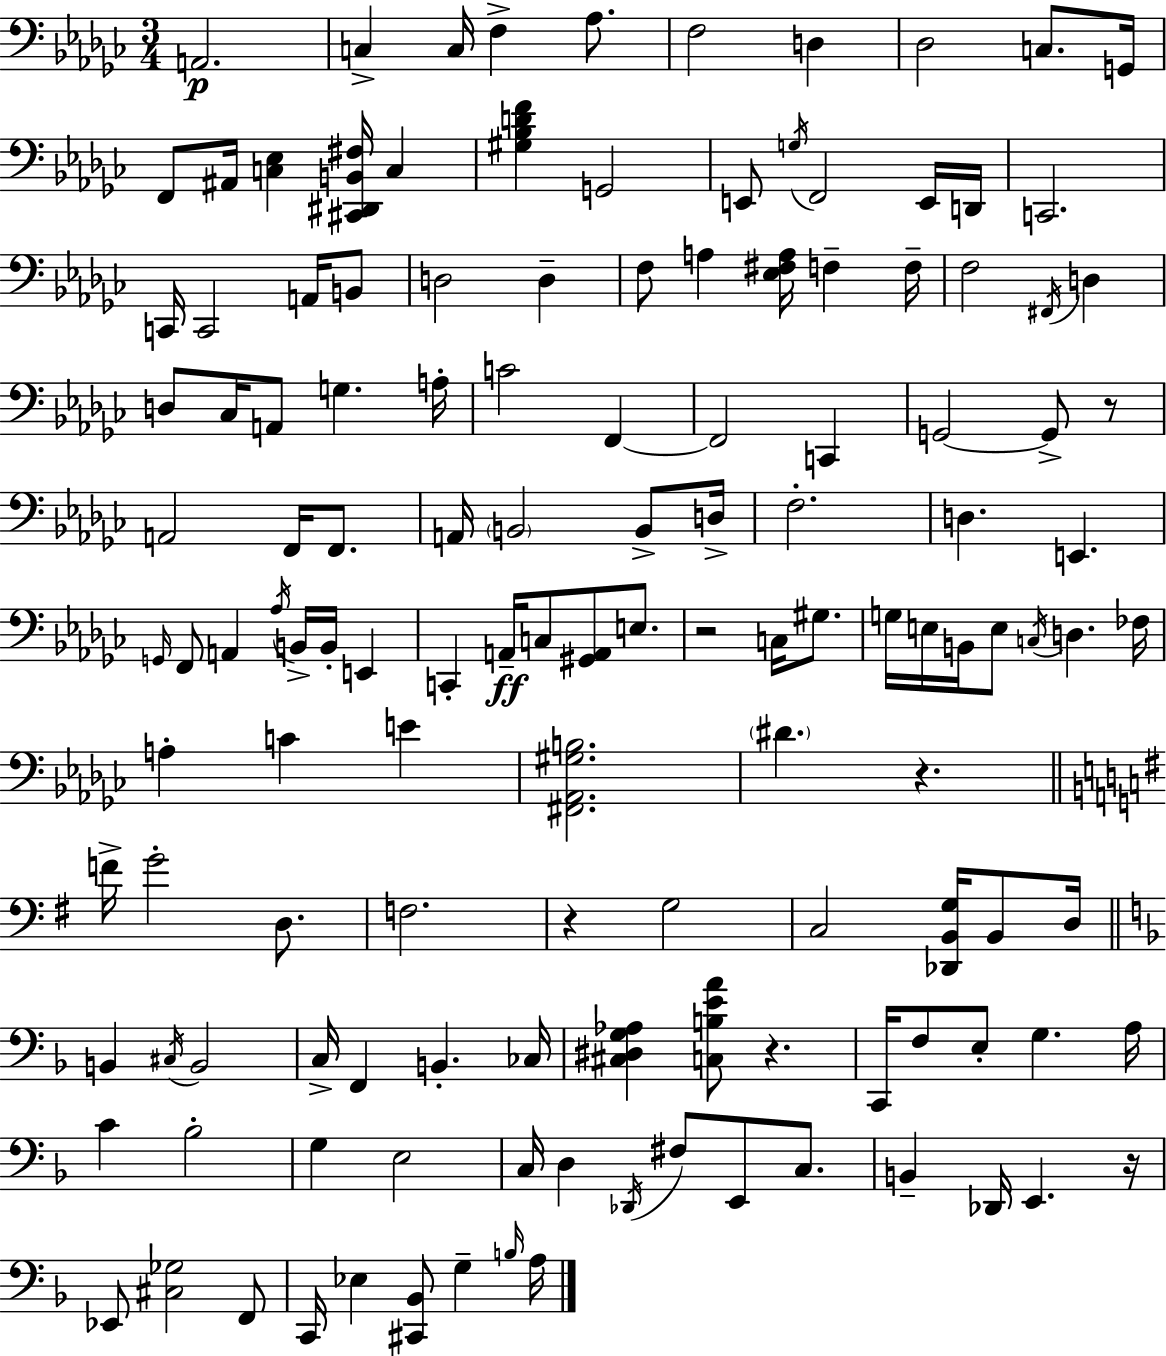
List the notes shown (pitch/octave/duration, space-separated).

A2/h. C3/q C3/s F3/q Ab3/e. F3/h D3/q Db3/h C3/e. G2/s F2/e A#2/s [C3,Eb3]/q [C#2,D#2,B2,F#3]/s C3/q [G#3,Bb3,D4,F4]/q G2/h E2/e {G3/s} F2/h E2/s D2/s C2/h. C2/s C2/h A2/s B2/e D3/h D3/q F3/e A3/q [Eb3,F#3,A3]/s F3/q F3/s F3/h {F#2/s} D3/q D3/e Cb3/s A2/e G3/q. A3/s C4/h F2/q F2/h C2/q G2/h G2/e R/e A2/h F2/s F2/e. A2/s B2/h B2/e D3/s F3/h. D3/q. E2/q. {G2/s} F2/e A2/q {Ab3/s} B2/s B2/s E2/q C2/q A2/s C3/e [G#2,A2]/e E3/e. R/h C3/s G#3/e. G3/s E3/s B2/s E3/e {C3/s} D3/q. Fb3/s A3/q C4/q E4/q [F#2,Ab2,G#3,B3]/h. D#4/q. R/q. F4/s G4/h D3/e. F3/h. R/q G3/h C3/h [Db2,B2,G3]/s B2/e D3/s B2/q {C#3/s} B2/h C3/s F2/q B2/q. Cb3/s [C#3,D#3,G3,Ab3]/q [C3,B3,E4,A4]/e R/q. C2/s F3/e E3/e G3/q. A3/s C4/q Bb3/h G3/q E3/h C3/s D3/q {Db2/s} F#3/e E2/e C3/e. B2/q Db2/s E2/q. R/s Eb2/e [C#3,Gb3]/h F2/e C2/s Eb3/q [C#2,Bb2]/e G3/q {B3/s} A3/s